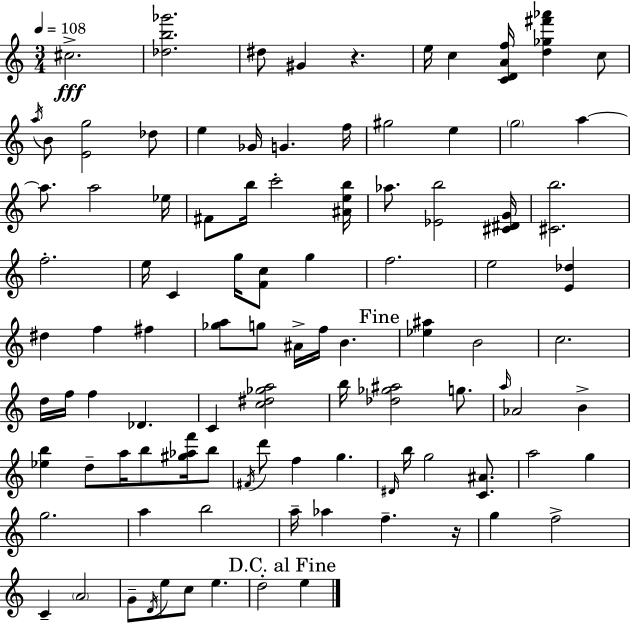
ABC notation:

X:1
T:
M:3/4
L:1/8
Q:1/4=108
K:Am
!fff!!accent!^c6 | [_db_g']6 | ^d ^G2 z3 | e/2 c2 [CDAf]/2 [d_g^f'_a']2 c |
{/a/2} B [Eg]4 _d | e2 _G/2 =G3 f/2 | ^g4 e2 | g4 a2- |
a3/2 a4 _e/2 | ^F b/2 .c'4 [^Aeb]/2 | _a3/2 [_Eb]4 [^C^DG]/2 | [^Cb]6 |
.f6 | e/2 C2 g/2 [Fc] g2 | f6 | e4 [E_d]2 |
^d2 f2 ^f2 | [_ga] =g !accent!^A/2 f/2 B3 "^Fine"| [_e^a]2 B4 | c6 |
d/2 f/2 f2 _D3 | C2 [c^d_ga]4 | b/2 [_d_g^a]4 =g3/2 | {a/2} _A4 !accent!B2 |
[_eb]2 !tenuto!d a/2 b [^g_af']/2 b | {/^F/2} d' =f2 g3 | {^D/2} b/2 g4 [C^A]3/2 | a4 g2 |
g6 | a2 b4 | !tenuto!a/2 _a2 !tenuto!f3 z/2 | g2 !accent!f4 |
!tenuto!C2 A4 | !tenuto!G {/D/2} e c e3 | .d4 e2 "^D.C. al Fine"|]